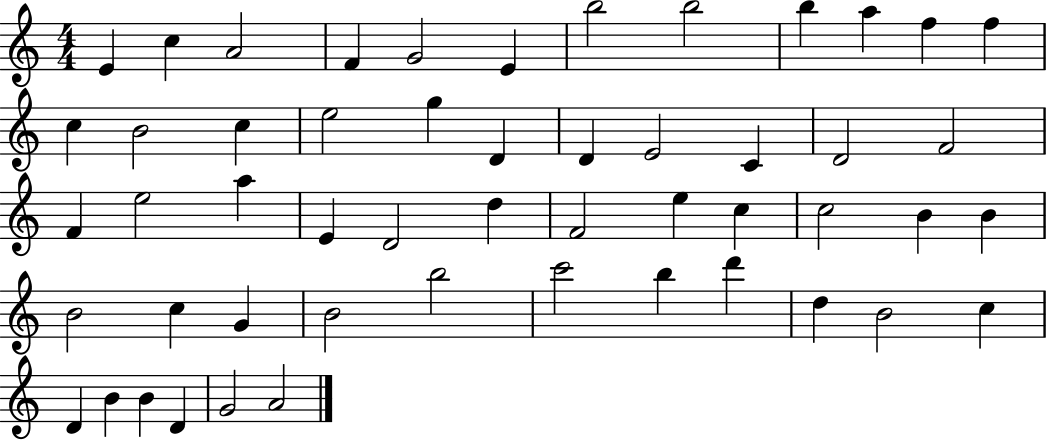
{
  \clef treble
  \numericTimeSignature
  \time 4/4
  \key c \major
  e'4 c''4 a'2 | f'4 g'2 e'4 | b''2 b''2 | b''4 a''4 f''4 f''4 | \break c''4 b'2 c''4 | e''2 g''4 d'4 | d'4 e'2 c'4 | d'2 f'2 | \break f'4 e''2 a''4 | e'4 d'2 d''4 | f'2 e''4 c''4 | c''2 b'4 b'4 | \break b'2 c''4 g'4 | b'2 b''2 | c'''2 b''4 d'''4 | d''4 b'2 c''4 | \break d'4 b'4 b'4 d'4 | g'2 a'2 | \bar "|."
}